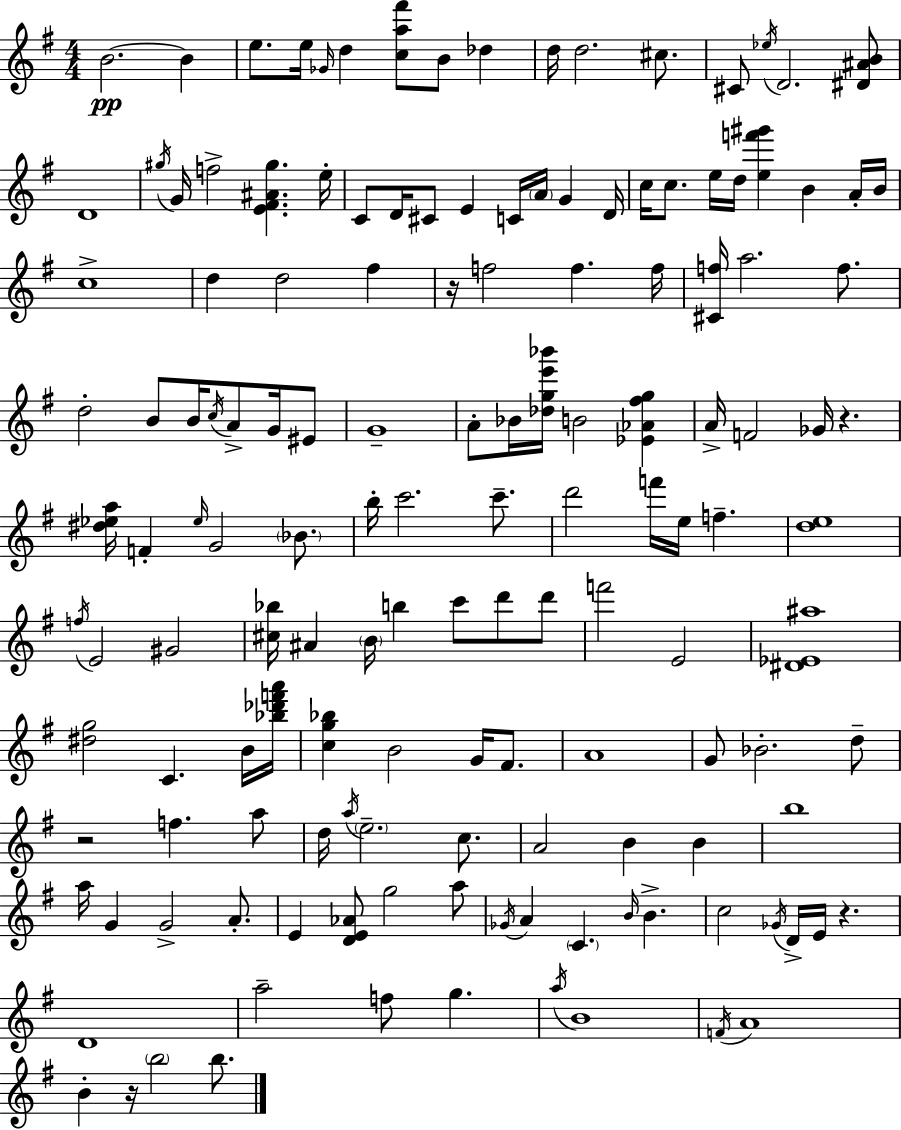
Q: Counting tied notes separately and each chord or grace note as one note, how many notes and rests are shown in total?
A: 145